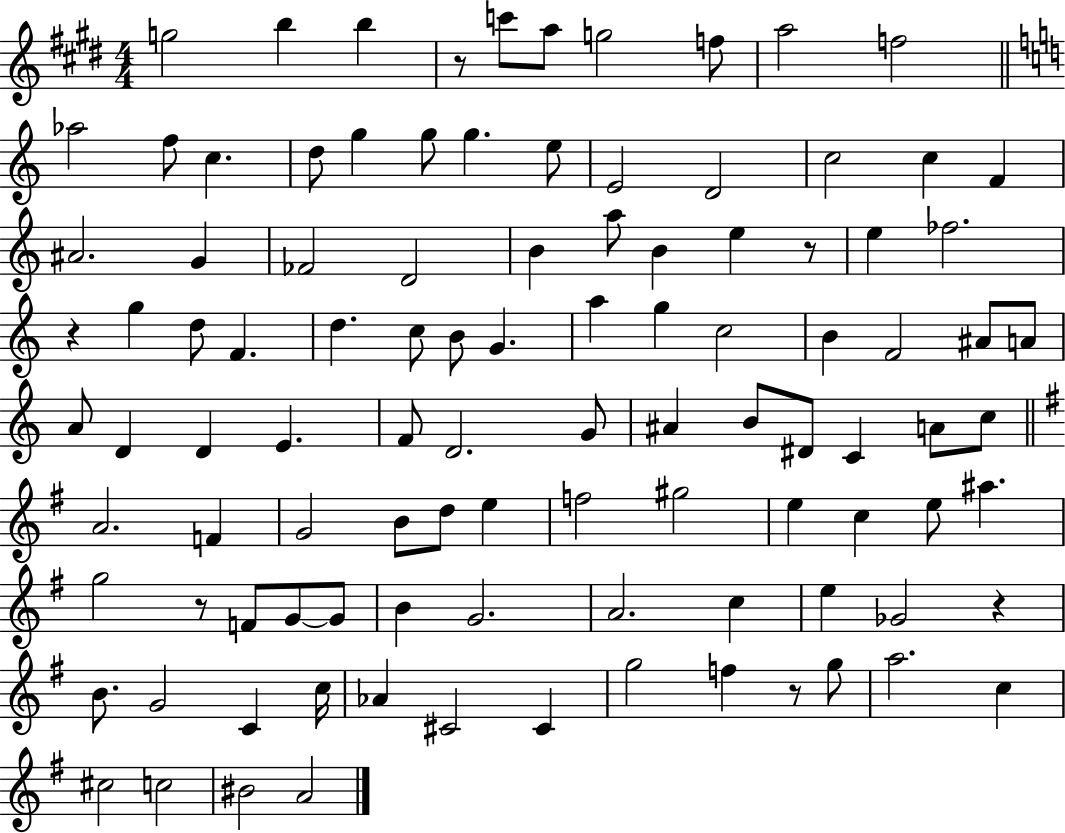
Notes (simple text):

G5/h B5/q B5/q R/e C6/e A5/e G5/h F5/e A5/h F5/h Ab5/h F5/e C5/q. D5/e G5/q G5/e G5/q. E5/e E4/h D4/h C5/h C5/q F4/q A#4/h. G4/q Fb4/h D4/h B4/q A5/e B4/q E5/q R/e E5/q Fb5/h. R/q G5/q D5/e F4/q. D5/q. C5/e B4/e G4/q. A5/q G5/q C5/h B4/q F4/h A#4/e A4/e A4/e D4/q D4/q E4/q. F4/e D4/h. G4/e A#4/q B4/e D#4/e C4/q A4/e C5/e A4/h. F4/q G4/h B4/e D5/e E5/q F5/h G#5/h E5/q C5/q E5/e A#5/q. G5/h R/e F4/e G4/e G4/e B4/q G4/h. A4/h. C5/q E5/q Gb4/h R/q B4/e. G4/h C4/q C5/s Ab4/q C#4/h C#4/q G5/h F5/q R/e G5/e A5/h. C5/q C#5/h C5/h B#4/h A4/h